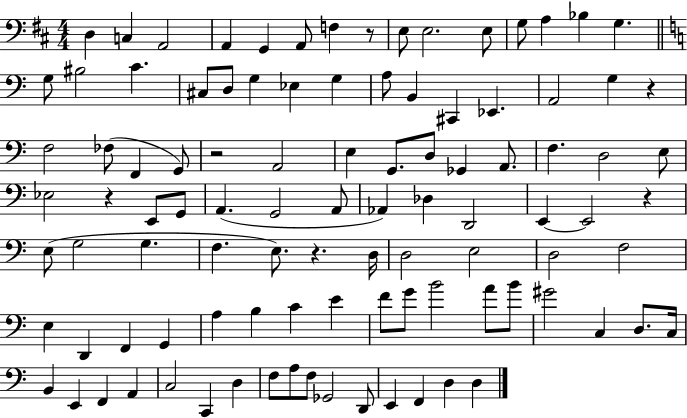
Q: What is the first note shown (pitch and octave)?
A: D3